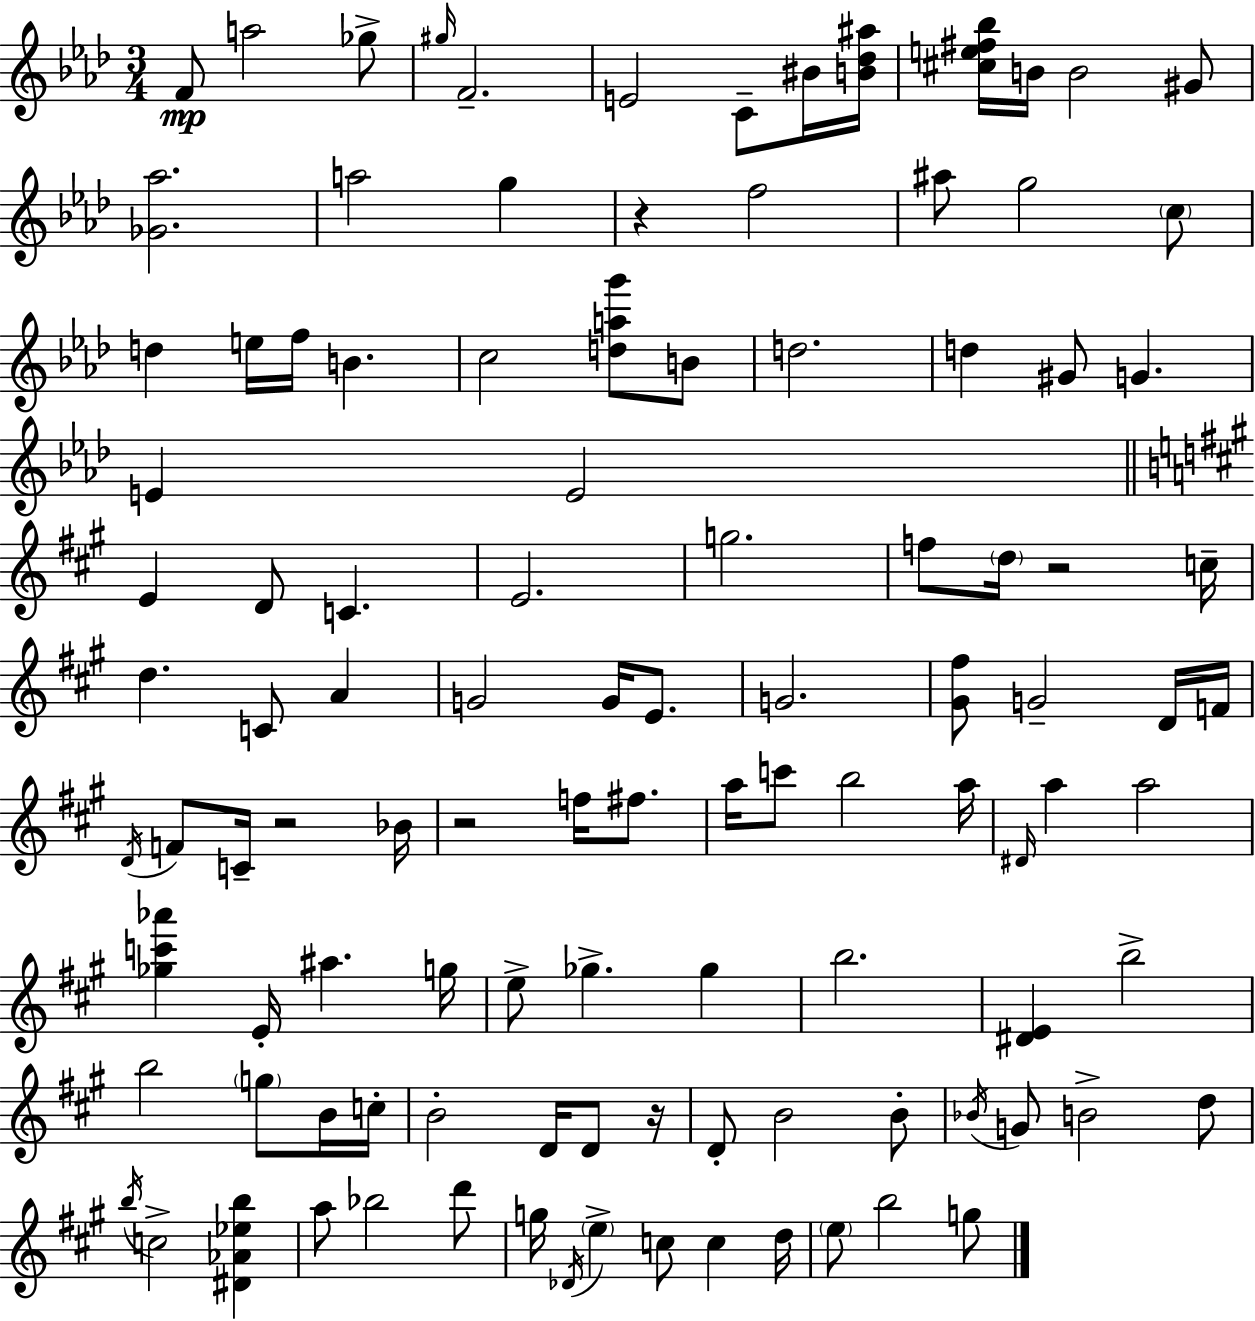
{
  \clef treble
  \numericTimeSignature
  \time 3/4
  \key aes \major
  f'8\mp a''2 ges''8-> | \grace { gis''16 } f'2.-- | e'2 c'8-- bis'16 <b' des'' ais''>16 | <cis'' e'' fis'' bes''>16 b'16 b'2 gis'8 | \break <ges' aes''>2. | a''2 g''4 | r4 f''2 | ais''8 g''2 \parenthesize c''8 | \break d''4 e''16 f''16 b'4. | c''2 <d'' a'' g'''>8 b'8 | d''2. | d''4 gis'8 g'4. | \break e'4 e'2 | \bar "||" \break \key a \major e'4 d'8 c'4. | e'2. | g''2. | f''8 \parenthesize d''16 r2 c''16-- | \break d''4. c'8 a'4 | g'2 g'16 e'8. | g'2. | <gis' fis''>8 g'2-- d'16 f'16 | \break \acciaccatura { d'16 } f'8 c'16-- r2 bes'16 | r2 f''16 fis''8. | a''16 c'''8 b''2 a''16 | \grace { dis'16 } a''4 a''2 | \break <ges'' c''' aes'''>4 e'16-. ais''4. g''16 | e''8-> ges''4.-> ges''4 | b''2. | <dis' e'>4 b''2-> | \break b''2 \parenthesize g''8 b'16 c''16-. | b'2-. d'16 d'8 r16 | d'8-. b'2 b'8-. | \acciaccatura { bes'16 } g'8 b'2-> d''8 | \break \acciaccatura { b''16 } c''2-> <dis' aes' ees'' b''>4 | a''8 bes''2 d'''8 | g''16 \acciaccatura { des'16 } \parenthesize e''4-> c''8 c''4 d''16 | \parenthesize e''8 b''2 g''8 | \break \bar "|."
}